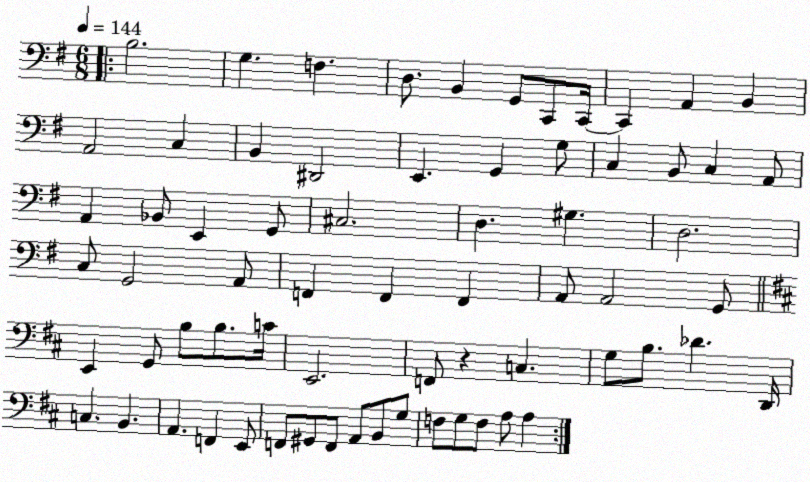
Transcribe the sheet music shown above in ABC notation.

X:1
T:
M:6/8
L:1/8
Q:1/4=144
K:G clef=bass
|: B,6 | G,3 =F,3 | D,3/2 B,,2 G,, C,, C,,/2- | C,,2 A,,2 B,,2 |
A,,4 C,2 | B,,2 ^D,,4 | E,,3 G,,2 G, | C,2 B,, C,2 A,, |
A,,2 _B,, E,,2 G,, | ^C,6 | D,3 ^G,3 | D,6 |
C, G,,4 A,, | =F,,2 =F,,2 =F,,2 | A,, A,,4 G,, ||
K:Bm clef=bass
E,,2 G,, B, B,3/2 =C/2 | E,,6 | =F,, z2 =C,3 | G, B,3/2 _D3 =D,,/2 |
=C,3 B,,3 | A,,3 =F,,2 E,, | =F,, ^G,, =F,, A,, B,, =G, | =F, G, =F, A, A,2 :|